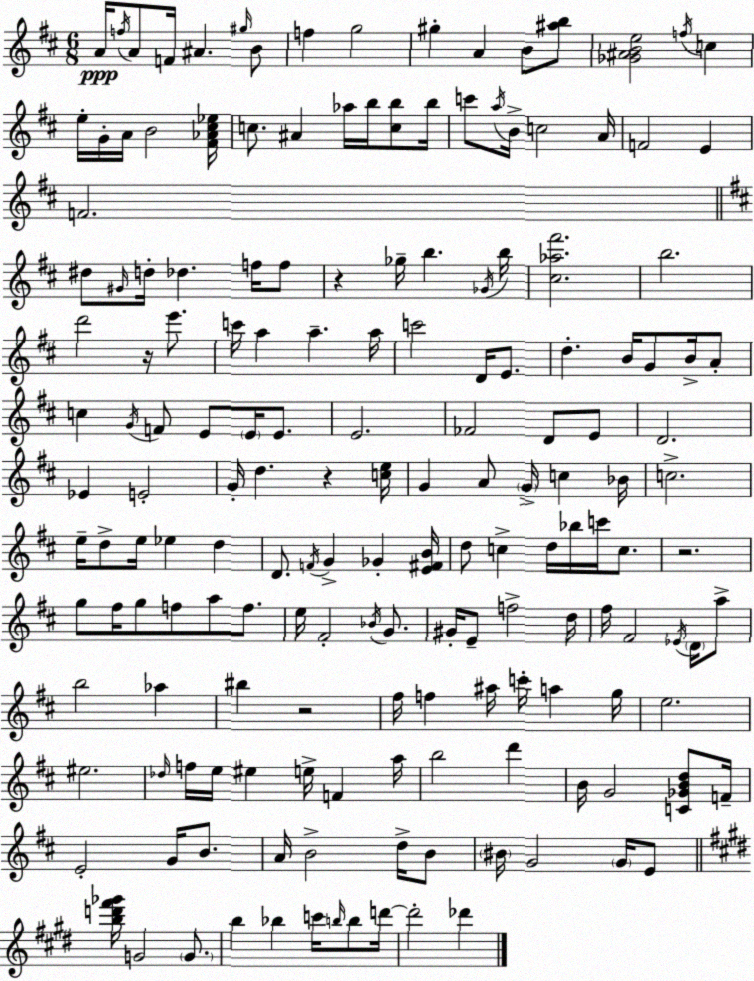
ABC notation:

X:1
T:
M:6/8
L:1/8
K:D
!ppp!A/2 {/=f/2} A =F/2 ^A3 {^g/2} B | =f2 g4 | .^g2 A2 B [^ab] | [_G^ABe]4 {/=f/2} =c2 |
.e/2 .G/2 A/2 B4 [F_Ac_e]/2 | =c3/2 ^A2 _a/2 b/2 [=cb] b/2 | =c' {/a/2} !accent!B/2 =c4 A/2 | =F4 E2 |
=F6 ||
K:D
^d {^G/2} .=d/2 _d3 =f/2 =f | z2 !tenuto!_g/2 b3 {/_G/2} b/2 | [c_af']6 | b6 |
d'4 z/2 e'3/2 | =c'/2 a2 !tenuto!a3 a/2 | =c'4 D/2 E3/2 | .d3 B/2 G !accent!B/2 .A |
=c2 {/G/2} =F E E/2 E3/2 | E6 | _F4 D E | D6 |
_E2 .=E4 | .G/2 d3 z2 [=ce]/2 | G2 A !accent!G/2 =c2 _B/2 | !accent!=c6 |
!tenuto!e/2 !accent!d e/2 _e2 d2 | D3/2 {/=F/2} !accent!G2 ._G2 [E^FB]/2 | d !accent!=c2 d/2 _b/2 =c'/2 =c3/2 | z6 |
g f/2 g =f a =f3/2 | e/2 .F4 {/_B/2} G3/2 | .^G/2 !tenuto!E !accent!=f4 d/2 | f/2 F4 {/_E/2} D/2 !accent!a |
b4 _a2 | ^b2 z4 | f/2 =f2 ^a/2 .=c'/2 =a2 g/2 | e6 |
^e6 | {_d/2} =f/2 e/2 ^e2 !accent!=e/2 =F2 a/2 | b4 d'2 | B/2 G4 [=C_GBd] !tenuto!=F/2 |
.E4 G/2 B3/2 | A/2 !accent!B4 !accent!d/2 B | ^B/2 G4 G/2 E ||
K:E
[b=d'f'_g']/2 =G4 =G3/2 | b2 _b2 =c'/2 {=b/2} =b =d'/2- | .=d'4 _d'2 |]